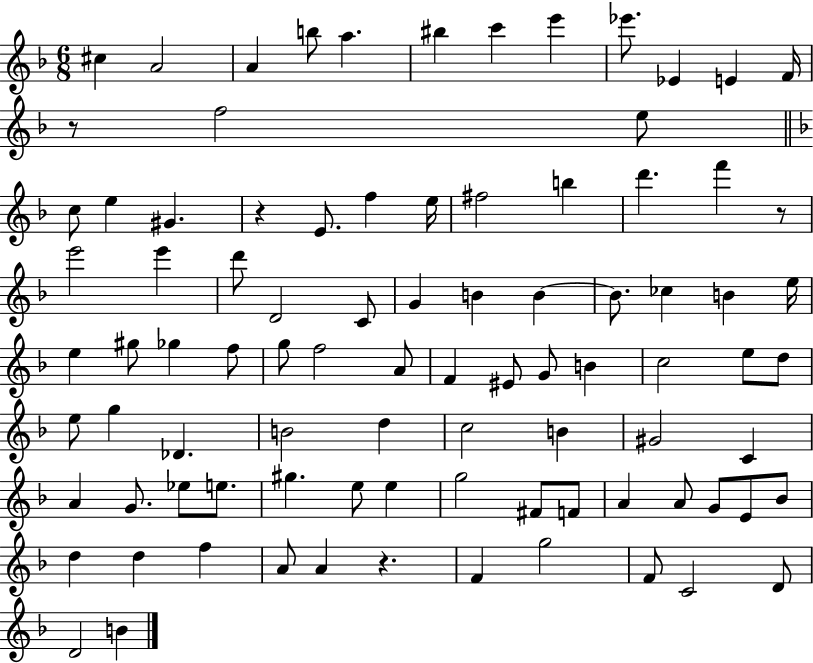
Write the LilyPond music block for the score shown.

{
  \clef treble
  \numericTimeSignature
  \time 6/8
  \key f \major
  cis''4 a'2 | a'4 b''8 a''4. | bis''4 c'''4 e'''4 | ees'''8. ees'4 e'4 f'16 | \break r8 f''2 e''8 | \bar "||" \break \key d \minor c''8 e''4 gis'4. | r4 e'8. f''4 e''16 | fis''2 b''4 | d'''4. f'''4 r8 | \break e'''2 e'''4 | d'''8 d'2 c'8 | g'4 b'4 b'4~ | b'8. ces''4 b'4 e''16 | \break e''4 gis''8 ges''4 f''8 | g''8 f''2 a'8 | f'4 eis'8 g'8 b'4 | c''2 e''8 d''8 | \break e''8 g''4 des'4. | b'2 d''4 | c''2 b'4 | gis'2 c'4 | \break a'4 g'8. ees''8 e''8. | gis''4. e''8 e''4 | g''2 fis'8 f'8 | a'4 a'8 g'8 e'8 bes'8 | \break d''4 d''4 f''4 | a'8 a'4 r4. | f'4 g''2 | f'8 c'2 d'8 | \break d'2 b'4 | \bar "|."
}